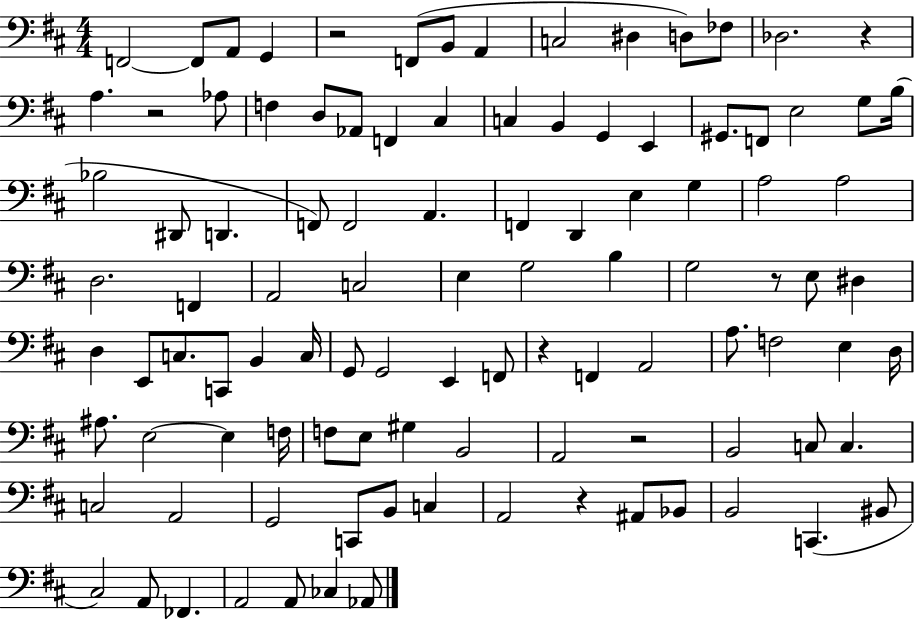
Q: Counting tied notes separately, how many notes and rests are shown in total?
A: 104